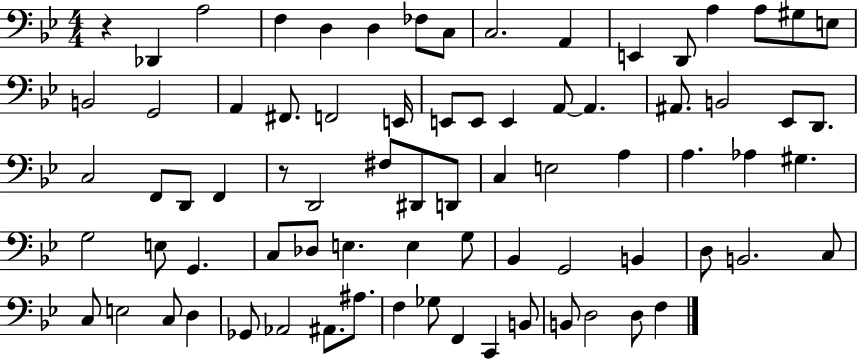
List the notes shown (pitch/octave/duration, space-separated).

R/q Db2/q A3/h F3/q D3/q D3/q Fb3/e C3/e C3/h. A2/q E2/q D2/e A3/q A3/e G#3/e E3/e B2/h G2/h A2/q F#2/e. F2/h E2/s E2/e E2/e E2/q A2/e A2/q. A#2/e. B2/h Eb2/e D2/e. C3/h F2/e D2/e F2/q R/e D2/h F#3/e D#2/e D2/e C3/q E3/h A3/q A3/q. Ab3/q G#3/q. G3/h E3/e G2/q. C3/e Db3/e E3/q. E3/q G3/e Bb2/q G2/h B2/q D3/e B2/h. C3/e C3/e E3/h C3/e D3/q Gb2/e Ab2/h A#2/e. A#3/e. F3/q Gb3/e F2/q C2/q B2/e B2/e D3/h D3/e F3/q